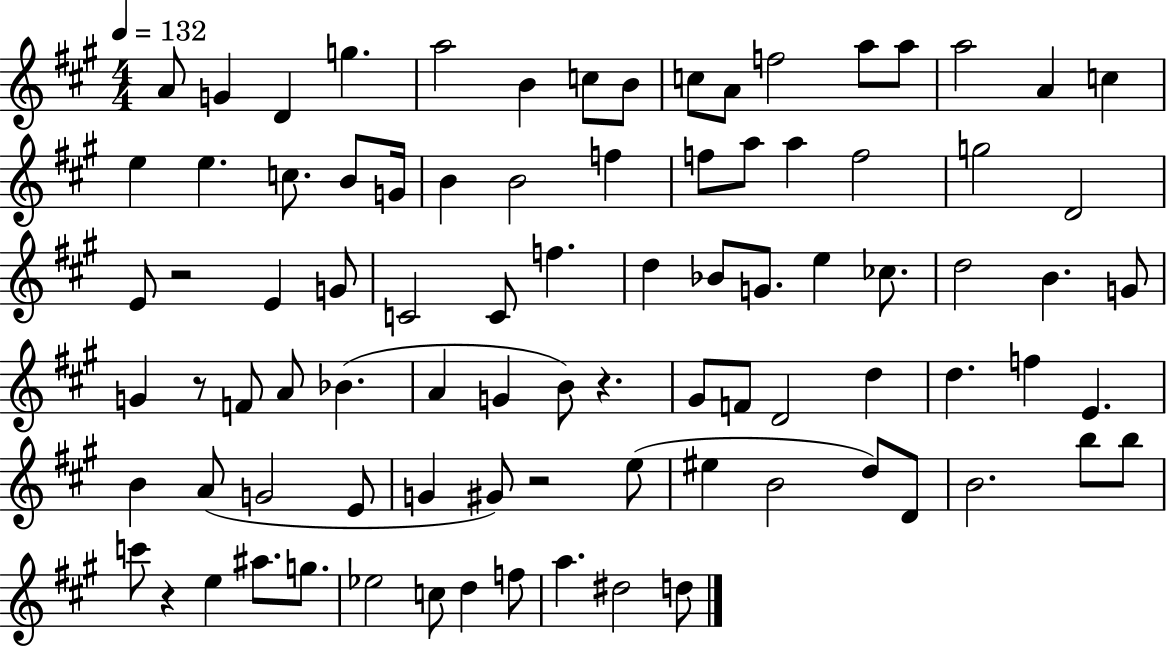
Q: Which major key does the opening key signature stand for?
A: A major